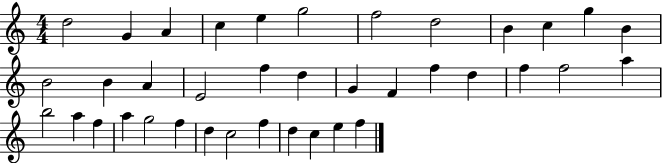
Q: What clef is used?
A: treble